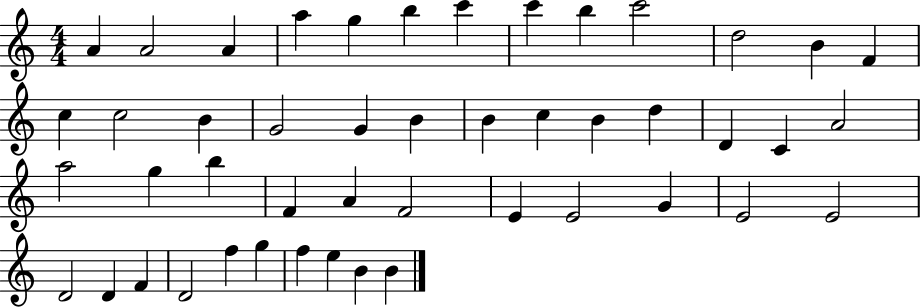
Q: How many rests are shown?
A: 0